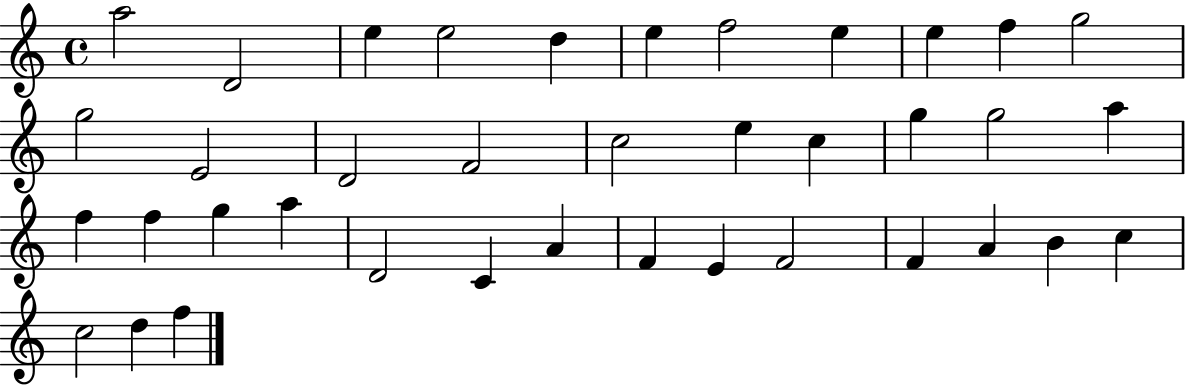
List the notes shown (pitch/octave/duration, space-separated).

A5/h D4/h E5/q E5/h D5/q E5/q F5/h E5/q E5/q F5/q G5/h G5/h E4/h D4/h F4/h C5/h E5/q C5/q G5/q G5/h A5/q F5/q F5/q G5/q A5/q D4/h C4/q A4/q F4/q E4/q F4/h F4/q A4/q B4/q C5/q C5/h D5/q F5/q